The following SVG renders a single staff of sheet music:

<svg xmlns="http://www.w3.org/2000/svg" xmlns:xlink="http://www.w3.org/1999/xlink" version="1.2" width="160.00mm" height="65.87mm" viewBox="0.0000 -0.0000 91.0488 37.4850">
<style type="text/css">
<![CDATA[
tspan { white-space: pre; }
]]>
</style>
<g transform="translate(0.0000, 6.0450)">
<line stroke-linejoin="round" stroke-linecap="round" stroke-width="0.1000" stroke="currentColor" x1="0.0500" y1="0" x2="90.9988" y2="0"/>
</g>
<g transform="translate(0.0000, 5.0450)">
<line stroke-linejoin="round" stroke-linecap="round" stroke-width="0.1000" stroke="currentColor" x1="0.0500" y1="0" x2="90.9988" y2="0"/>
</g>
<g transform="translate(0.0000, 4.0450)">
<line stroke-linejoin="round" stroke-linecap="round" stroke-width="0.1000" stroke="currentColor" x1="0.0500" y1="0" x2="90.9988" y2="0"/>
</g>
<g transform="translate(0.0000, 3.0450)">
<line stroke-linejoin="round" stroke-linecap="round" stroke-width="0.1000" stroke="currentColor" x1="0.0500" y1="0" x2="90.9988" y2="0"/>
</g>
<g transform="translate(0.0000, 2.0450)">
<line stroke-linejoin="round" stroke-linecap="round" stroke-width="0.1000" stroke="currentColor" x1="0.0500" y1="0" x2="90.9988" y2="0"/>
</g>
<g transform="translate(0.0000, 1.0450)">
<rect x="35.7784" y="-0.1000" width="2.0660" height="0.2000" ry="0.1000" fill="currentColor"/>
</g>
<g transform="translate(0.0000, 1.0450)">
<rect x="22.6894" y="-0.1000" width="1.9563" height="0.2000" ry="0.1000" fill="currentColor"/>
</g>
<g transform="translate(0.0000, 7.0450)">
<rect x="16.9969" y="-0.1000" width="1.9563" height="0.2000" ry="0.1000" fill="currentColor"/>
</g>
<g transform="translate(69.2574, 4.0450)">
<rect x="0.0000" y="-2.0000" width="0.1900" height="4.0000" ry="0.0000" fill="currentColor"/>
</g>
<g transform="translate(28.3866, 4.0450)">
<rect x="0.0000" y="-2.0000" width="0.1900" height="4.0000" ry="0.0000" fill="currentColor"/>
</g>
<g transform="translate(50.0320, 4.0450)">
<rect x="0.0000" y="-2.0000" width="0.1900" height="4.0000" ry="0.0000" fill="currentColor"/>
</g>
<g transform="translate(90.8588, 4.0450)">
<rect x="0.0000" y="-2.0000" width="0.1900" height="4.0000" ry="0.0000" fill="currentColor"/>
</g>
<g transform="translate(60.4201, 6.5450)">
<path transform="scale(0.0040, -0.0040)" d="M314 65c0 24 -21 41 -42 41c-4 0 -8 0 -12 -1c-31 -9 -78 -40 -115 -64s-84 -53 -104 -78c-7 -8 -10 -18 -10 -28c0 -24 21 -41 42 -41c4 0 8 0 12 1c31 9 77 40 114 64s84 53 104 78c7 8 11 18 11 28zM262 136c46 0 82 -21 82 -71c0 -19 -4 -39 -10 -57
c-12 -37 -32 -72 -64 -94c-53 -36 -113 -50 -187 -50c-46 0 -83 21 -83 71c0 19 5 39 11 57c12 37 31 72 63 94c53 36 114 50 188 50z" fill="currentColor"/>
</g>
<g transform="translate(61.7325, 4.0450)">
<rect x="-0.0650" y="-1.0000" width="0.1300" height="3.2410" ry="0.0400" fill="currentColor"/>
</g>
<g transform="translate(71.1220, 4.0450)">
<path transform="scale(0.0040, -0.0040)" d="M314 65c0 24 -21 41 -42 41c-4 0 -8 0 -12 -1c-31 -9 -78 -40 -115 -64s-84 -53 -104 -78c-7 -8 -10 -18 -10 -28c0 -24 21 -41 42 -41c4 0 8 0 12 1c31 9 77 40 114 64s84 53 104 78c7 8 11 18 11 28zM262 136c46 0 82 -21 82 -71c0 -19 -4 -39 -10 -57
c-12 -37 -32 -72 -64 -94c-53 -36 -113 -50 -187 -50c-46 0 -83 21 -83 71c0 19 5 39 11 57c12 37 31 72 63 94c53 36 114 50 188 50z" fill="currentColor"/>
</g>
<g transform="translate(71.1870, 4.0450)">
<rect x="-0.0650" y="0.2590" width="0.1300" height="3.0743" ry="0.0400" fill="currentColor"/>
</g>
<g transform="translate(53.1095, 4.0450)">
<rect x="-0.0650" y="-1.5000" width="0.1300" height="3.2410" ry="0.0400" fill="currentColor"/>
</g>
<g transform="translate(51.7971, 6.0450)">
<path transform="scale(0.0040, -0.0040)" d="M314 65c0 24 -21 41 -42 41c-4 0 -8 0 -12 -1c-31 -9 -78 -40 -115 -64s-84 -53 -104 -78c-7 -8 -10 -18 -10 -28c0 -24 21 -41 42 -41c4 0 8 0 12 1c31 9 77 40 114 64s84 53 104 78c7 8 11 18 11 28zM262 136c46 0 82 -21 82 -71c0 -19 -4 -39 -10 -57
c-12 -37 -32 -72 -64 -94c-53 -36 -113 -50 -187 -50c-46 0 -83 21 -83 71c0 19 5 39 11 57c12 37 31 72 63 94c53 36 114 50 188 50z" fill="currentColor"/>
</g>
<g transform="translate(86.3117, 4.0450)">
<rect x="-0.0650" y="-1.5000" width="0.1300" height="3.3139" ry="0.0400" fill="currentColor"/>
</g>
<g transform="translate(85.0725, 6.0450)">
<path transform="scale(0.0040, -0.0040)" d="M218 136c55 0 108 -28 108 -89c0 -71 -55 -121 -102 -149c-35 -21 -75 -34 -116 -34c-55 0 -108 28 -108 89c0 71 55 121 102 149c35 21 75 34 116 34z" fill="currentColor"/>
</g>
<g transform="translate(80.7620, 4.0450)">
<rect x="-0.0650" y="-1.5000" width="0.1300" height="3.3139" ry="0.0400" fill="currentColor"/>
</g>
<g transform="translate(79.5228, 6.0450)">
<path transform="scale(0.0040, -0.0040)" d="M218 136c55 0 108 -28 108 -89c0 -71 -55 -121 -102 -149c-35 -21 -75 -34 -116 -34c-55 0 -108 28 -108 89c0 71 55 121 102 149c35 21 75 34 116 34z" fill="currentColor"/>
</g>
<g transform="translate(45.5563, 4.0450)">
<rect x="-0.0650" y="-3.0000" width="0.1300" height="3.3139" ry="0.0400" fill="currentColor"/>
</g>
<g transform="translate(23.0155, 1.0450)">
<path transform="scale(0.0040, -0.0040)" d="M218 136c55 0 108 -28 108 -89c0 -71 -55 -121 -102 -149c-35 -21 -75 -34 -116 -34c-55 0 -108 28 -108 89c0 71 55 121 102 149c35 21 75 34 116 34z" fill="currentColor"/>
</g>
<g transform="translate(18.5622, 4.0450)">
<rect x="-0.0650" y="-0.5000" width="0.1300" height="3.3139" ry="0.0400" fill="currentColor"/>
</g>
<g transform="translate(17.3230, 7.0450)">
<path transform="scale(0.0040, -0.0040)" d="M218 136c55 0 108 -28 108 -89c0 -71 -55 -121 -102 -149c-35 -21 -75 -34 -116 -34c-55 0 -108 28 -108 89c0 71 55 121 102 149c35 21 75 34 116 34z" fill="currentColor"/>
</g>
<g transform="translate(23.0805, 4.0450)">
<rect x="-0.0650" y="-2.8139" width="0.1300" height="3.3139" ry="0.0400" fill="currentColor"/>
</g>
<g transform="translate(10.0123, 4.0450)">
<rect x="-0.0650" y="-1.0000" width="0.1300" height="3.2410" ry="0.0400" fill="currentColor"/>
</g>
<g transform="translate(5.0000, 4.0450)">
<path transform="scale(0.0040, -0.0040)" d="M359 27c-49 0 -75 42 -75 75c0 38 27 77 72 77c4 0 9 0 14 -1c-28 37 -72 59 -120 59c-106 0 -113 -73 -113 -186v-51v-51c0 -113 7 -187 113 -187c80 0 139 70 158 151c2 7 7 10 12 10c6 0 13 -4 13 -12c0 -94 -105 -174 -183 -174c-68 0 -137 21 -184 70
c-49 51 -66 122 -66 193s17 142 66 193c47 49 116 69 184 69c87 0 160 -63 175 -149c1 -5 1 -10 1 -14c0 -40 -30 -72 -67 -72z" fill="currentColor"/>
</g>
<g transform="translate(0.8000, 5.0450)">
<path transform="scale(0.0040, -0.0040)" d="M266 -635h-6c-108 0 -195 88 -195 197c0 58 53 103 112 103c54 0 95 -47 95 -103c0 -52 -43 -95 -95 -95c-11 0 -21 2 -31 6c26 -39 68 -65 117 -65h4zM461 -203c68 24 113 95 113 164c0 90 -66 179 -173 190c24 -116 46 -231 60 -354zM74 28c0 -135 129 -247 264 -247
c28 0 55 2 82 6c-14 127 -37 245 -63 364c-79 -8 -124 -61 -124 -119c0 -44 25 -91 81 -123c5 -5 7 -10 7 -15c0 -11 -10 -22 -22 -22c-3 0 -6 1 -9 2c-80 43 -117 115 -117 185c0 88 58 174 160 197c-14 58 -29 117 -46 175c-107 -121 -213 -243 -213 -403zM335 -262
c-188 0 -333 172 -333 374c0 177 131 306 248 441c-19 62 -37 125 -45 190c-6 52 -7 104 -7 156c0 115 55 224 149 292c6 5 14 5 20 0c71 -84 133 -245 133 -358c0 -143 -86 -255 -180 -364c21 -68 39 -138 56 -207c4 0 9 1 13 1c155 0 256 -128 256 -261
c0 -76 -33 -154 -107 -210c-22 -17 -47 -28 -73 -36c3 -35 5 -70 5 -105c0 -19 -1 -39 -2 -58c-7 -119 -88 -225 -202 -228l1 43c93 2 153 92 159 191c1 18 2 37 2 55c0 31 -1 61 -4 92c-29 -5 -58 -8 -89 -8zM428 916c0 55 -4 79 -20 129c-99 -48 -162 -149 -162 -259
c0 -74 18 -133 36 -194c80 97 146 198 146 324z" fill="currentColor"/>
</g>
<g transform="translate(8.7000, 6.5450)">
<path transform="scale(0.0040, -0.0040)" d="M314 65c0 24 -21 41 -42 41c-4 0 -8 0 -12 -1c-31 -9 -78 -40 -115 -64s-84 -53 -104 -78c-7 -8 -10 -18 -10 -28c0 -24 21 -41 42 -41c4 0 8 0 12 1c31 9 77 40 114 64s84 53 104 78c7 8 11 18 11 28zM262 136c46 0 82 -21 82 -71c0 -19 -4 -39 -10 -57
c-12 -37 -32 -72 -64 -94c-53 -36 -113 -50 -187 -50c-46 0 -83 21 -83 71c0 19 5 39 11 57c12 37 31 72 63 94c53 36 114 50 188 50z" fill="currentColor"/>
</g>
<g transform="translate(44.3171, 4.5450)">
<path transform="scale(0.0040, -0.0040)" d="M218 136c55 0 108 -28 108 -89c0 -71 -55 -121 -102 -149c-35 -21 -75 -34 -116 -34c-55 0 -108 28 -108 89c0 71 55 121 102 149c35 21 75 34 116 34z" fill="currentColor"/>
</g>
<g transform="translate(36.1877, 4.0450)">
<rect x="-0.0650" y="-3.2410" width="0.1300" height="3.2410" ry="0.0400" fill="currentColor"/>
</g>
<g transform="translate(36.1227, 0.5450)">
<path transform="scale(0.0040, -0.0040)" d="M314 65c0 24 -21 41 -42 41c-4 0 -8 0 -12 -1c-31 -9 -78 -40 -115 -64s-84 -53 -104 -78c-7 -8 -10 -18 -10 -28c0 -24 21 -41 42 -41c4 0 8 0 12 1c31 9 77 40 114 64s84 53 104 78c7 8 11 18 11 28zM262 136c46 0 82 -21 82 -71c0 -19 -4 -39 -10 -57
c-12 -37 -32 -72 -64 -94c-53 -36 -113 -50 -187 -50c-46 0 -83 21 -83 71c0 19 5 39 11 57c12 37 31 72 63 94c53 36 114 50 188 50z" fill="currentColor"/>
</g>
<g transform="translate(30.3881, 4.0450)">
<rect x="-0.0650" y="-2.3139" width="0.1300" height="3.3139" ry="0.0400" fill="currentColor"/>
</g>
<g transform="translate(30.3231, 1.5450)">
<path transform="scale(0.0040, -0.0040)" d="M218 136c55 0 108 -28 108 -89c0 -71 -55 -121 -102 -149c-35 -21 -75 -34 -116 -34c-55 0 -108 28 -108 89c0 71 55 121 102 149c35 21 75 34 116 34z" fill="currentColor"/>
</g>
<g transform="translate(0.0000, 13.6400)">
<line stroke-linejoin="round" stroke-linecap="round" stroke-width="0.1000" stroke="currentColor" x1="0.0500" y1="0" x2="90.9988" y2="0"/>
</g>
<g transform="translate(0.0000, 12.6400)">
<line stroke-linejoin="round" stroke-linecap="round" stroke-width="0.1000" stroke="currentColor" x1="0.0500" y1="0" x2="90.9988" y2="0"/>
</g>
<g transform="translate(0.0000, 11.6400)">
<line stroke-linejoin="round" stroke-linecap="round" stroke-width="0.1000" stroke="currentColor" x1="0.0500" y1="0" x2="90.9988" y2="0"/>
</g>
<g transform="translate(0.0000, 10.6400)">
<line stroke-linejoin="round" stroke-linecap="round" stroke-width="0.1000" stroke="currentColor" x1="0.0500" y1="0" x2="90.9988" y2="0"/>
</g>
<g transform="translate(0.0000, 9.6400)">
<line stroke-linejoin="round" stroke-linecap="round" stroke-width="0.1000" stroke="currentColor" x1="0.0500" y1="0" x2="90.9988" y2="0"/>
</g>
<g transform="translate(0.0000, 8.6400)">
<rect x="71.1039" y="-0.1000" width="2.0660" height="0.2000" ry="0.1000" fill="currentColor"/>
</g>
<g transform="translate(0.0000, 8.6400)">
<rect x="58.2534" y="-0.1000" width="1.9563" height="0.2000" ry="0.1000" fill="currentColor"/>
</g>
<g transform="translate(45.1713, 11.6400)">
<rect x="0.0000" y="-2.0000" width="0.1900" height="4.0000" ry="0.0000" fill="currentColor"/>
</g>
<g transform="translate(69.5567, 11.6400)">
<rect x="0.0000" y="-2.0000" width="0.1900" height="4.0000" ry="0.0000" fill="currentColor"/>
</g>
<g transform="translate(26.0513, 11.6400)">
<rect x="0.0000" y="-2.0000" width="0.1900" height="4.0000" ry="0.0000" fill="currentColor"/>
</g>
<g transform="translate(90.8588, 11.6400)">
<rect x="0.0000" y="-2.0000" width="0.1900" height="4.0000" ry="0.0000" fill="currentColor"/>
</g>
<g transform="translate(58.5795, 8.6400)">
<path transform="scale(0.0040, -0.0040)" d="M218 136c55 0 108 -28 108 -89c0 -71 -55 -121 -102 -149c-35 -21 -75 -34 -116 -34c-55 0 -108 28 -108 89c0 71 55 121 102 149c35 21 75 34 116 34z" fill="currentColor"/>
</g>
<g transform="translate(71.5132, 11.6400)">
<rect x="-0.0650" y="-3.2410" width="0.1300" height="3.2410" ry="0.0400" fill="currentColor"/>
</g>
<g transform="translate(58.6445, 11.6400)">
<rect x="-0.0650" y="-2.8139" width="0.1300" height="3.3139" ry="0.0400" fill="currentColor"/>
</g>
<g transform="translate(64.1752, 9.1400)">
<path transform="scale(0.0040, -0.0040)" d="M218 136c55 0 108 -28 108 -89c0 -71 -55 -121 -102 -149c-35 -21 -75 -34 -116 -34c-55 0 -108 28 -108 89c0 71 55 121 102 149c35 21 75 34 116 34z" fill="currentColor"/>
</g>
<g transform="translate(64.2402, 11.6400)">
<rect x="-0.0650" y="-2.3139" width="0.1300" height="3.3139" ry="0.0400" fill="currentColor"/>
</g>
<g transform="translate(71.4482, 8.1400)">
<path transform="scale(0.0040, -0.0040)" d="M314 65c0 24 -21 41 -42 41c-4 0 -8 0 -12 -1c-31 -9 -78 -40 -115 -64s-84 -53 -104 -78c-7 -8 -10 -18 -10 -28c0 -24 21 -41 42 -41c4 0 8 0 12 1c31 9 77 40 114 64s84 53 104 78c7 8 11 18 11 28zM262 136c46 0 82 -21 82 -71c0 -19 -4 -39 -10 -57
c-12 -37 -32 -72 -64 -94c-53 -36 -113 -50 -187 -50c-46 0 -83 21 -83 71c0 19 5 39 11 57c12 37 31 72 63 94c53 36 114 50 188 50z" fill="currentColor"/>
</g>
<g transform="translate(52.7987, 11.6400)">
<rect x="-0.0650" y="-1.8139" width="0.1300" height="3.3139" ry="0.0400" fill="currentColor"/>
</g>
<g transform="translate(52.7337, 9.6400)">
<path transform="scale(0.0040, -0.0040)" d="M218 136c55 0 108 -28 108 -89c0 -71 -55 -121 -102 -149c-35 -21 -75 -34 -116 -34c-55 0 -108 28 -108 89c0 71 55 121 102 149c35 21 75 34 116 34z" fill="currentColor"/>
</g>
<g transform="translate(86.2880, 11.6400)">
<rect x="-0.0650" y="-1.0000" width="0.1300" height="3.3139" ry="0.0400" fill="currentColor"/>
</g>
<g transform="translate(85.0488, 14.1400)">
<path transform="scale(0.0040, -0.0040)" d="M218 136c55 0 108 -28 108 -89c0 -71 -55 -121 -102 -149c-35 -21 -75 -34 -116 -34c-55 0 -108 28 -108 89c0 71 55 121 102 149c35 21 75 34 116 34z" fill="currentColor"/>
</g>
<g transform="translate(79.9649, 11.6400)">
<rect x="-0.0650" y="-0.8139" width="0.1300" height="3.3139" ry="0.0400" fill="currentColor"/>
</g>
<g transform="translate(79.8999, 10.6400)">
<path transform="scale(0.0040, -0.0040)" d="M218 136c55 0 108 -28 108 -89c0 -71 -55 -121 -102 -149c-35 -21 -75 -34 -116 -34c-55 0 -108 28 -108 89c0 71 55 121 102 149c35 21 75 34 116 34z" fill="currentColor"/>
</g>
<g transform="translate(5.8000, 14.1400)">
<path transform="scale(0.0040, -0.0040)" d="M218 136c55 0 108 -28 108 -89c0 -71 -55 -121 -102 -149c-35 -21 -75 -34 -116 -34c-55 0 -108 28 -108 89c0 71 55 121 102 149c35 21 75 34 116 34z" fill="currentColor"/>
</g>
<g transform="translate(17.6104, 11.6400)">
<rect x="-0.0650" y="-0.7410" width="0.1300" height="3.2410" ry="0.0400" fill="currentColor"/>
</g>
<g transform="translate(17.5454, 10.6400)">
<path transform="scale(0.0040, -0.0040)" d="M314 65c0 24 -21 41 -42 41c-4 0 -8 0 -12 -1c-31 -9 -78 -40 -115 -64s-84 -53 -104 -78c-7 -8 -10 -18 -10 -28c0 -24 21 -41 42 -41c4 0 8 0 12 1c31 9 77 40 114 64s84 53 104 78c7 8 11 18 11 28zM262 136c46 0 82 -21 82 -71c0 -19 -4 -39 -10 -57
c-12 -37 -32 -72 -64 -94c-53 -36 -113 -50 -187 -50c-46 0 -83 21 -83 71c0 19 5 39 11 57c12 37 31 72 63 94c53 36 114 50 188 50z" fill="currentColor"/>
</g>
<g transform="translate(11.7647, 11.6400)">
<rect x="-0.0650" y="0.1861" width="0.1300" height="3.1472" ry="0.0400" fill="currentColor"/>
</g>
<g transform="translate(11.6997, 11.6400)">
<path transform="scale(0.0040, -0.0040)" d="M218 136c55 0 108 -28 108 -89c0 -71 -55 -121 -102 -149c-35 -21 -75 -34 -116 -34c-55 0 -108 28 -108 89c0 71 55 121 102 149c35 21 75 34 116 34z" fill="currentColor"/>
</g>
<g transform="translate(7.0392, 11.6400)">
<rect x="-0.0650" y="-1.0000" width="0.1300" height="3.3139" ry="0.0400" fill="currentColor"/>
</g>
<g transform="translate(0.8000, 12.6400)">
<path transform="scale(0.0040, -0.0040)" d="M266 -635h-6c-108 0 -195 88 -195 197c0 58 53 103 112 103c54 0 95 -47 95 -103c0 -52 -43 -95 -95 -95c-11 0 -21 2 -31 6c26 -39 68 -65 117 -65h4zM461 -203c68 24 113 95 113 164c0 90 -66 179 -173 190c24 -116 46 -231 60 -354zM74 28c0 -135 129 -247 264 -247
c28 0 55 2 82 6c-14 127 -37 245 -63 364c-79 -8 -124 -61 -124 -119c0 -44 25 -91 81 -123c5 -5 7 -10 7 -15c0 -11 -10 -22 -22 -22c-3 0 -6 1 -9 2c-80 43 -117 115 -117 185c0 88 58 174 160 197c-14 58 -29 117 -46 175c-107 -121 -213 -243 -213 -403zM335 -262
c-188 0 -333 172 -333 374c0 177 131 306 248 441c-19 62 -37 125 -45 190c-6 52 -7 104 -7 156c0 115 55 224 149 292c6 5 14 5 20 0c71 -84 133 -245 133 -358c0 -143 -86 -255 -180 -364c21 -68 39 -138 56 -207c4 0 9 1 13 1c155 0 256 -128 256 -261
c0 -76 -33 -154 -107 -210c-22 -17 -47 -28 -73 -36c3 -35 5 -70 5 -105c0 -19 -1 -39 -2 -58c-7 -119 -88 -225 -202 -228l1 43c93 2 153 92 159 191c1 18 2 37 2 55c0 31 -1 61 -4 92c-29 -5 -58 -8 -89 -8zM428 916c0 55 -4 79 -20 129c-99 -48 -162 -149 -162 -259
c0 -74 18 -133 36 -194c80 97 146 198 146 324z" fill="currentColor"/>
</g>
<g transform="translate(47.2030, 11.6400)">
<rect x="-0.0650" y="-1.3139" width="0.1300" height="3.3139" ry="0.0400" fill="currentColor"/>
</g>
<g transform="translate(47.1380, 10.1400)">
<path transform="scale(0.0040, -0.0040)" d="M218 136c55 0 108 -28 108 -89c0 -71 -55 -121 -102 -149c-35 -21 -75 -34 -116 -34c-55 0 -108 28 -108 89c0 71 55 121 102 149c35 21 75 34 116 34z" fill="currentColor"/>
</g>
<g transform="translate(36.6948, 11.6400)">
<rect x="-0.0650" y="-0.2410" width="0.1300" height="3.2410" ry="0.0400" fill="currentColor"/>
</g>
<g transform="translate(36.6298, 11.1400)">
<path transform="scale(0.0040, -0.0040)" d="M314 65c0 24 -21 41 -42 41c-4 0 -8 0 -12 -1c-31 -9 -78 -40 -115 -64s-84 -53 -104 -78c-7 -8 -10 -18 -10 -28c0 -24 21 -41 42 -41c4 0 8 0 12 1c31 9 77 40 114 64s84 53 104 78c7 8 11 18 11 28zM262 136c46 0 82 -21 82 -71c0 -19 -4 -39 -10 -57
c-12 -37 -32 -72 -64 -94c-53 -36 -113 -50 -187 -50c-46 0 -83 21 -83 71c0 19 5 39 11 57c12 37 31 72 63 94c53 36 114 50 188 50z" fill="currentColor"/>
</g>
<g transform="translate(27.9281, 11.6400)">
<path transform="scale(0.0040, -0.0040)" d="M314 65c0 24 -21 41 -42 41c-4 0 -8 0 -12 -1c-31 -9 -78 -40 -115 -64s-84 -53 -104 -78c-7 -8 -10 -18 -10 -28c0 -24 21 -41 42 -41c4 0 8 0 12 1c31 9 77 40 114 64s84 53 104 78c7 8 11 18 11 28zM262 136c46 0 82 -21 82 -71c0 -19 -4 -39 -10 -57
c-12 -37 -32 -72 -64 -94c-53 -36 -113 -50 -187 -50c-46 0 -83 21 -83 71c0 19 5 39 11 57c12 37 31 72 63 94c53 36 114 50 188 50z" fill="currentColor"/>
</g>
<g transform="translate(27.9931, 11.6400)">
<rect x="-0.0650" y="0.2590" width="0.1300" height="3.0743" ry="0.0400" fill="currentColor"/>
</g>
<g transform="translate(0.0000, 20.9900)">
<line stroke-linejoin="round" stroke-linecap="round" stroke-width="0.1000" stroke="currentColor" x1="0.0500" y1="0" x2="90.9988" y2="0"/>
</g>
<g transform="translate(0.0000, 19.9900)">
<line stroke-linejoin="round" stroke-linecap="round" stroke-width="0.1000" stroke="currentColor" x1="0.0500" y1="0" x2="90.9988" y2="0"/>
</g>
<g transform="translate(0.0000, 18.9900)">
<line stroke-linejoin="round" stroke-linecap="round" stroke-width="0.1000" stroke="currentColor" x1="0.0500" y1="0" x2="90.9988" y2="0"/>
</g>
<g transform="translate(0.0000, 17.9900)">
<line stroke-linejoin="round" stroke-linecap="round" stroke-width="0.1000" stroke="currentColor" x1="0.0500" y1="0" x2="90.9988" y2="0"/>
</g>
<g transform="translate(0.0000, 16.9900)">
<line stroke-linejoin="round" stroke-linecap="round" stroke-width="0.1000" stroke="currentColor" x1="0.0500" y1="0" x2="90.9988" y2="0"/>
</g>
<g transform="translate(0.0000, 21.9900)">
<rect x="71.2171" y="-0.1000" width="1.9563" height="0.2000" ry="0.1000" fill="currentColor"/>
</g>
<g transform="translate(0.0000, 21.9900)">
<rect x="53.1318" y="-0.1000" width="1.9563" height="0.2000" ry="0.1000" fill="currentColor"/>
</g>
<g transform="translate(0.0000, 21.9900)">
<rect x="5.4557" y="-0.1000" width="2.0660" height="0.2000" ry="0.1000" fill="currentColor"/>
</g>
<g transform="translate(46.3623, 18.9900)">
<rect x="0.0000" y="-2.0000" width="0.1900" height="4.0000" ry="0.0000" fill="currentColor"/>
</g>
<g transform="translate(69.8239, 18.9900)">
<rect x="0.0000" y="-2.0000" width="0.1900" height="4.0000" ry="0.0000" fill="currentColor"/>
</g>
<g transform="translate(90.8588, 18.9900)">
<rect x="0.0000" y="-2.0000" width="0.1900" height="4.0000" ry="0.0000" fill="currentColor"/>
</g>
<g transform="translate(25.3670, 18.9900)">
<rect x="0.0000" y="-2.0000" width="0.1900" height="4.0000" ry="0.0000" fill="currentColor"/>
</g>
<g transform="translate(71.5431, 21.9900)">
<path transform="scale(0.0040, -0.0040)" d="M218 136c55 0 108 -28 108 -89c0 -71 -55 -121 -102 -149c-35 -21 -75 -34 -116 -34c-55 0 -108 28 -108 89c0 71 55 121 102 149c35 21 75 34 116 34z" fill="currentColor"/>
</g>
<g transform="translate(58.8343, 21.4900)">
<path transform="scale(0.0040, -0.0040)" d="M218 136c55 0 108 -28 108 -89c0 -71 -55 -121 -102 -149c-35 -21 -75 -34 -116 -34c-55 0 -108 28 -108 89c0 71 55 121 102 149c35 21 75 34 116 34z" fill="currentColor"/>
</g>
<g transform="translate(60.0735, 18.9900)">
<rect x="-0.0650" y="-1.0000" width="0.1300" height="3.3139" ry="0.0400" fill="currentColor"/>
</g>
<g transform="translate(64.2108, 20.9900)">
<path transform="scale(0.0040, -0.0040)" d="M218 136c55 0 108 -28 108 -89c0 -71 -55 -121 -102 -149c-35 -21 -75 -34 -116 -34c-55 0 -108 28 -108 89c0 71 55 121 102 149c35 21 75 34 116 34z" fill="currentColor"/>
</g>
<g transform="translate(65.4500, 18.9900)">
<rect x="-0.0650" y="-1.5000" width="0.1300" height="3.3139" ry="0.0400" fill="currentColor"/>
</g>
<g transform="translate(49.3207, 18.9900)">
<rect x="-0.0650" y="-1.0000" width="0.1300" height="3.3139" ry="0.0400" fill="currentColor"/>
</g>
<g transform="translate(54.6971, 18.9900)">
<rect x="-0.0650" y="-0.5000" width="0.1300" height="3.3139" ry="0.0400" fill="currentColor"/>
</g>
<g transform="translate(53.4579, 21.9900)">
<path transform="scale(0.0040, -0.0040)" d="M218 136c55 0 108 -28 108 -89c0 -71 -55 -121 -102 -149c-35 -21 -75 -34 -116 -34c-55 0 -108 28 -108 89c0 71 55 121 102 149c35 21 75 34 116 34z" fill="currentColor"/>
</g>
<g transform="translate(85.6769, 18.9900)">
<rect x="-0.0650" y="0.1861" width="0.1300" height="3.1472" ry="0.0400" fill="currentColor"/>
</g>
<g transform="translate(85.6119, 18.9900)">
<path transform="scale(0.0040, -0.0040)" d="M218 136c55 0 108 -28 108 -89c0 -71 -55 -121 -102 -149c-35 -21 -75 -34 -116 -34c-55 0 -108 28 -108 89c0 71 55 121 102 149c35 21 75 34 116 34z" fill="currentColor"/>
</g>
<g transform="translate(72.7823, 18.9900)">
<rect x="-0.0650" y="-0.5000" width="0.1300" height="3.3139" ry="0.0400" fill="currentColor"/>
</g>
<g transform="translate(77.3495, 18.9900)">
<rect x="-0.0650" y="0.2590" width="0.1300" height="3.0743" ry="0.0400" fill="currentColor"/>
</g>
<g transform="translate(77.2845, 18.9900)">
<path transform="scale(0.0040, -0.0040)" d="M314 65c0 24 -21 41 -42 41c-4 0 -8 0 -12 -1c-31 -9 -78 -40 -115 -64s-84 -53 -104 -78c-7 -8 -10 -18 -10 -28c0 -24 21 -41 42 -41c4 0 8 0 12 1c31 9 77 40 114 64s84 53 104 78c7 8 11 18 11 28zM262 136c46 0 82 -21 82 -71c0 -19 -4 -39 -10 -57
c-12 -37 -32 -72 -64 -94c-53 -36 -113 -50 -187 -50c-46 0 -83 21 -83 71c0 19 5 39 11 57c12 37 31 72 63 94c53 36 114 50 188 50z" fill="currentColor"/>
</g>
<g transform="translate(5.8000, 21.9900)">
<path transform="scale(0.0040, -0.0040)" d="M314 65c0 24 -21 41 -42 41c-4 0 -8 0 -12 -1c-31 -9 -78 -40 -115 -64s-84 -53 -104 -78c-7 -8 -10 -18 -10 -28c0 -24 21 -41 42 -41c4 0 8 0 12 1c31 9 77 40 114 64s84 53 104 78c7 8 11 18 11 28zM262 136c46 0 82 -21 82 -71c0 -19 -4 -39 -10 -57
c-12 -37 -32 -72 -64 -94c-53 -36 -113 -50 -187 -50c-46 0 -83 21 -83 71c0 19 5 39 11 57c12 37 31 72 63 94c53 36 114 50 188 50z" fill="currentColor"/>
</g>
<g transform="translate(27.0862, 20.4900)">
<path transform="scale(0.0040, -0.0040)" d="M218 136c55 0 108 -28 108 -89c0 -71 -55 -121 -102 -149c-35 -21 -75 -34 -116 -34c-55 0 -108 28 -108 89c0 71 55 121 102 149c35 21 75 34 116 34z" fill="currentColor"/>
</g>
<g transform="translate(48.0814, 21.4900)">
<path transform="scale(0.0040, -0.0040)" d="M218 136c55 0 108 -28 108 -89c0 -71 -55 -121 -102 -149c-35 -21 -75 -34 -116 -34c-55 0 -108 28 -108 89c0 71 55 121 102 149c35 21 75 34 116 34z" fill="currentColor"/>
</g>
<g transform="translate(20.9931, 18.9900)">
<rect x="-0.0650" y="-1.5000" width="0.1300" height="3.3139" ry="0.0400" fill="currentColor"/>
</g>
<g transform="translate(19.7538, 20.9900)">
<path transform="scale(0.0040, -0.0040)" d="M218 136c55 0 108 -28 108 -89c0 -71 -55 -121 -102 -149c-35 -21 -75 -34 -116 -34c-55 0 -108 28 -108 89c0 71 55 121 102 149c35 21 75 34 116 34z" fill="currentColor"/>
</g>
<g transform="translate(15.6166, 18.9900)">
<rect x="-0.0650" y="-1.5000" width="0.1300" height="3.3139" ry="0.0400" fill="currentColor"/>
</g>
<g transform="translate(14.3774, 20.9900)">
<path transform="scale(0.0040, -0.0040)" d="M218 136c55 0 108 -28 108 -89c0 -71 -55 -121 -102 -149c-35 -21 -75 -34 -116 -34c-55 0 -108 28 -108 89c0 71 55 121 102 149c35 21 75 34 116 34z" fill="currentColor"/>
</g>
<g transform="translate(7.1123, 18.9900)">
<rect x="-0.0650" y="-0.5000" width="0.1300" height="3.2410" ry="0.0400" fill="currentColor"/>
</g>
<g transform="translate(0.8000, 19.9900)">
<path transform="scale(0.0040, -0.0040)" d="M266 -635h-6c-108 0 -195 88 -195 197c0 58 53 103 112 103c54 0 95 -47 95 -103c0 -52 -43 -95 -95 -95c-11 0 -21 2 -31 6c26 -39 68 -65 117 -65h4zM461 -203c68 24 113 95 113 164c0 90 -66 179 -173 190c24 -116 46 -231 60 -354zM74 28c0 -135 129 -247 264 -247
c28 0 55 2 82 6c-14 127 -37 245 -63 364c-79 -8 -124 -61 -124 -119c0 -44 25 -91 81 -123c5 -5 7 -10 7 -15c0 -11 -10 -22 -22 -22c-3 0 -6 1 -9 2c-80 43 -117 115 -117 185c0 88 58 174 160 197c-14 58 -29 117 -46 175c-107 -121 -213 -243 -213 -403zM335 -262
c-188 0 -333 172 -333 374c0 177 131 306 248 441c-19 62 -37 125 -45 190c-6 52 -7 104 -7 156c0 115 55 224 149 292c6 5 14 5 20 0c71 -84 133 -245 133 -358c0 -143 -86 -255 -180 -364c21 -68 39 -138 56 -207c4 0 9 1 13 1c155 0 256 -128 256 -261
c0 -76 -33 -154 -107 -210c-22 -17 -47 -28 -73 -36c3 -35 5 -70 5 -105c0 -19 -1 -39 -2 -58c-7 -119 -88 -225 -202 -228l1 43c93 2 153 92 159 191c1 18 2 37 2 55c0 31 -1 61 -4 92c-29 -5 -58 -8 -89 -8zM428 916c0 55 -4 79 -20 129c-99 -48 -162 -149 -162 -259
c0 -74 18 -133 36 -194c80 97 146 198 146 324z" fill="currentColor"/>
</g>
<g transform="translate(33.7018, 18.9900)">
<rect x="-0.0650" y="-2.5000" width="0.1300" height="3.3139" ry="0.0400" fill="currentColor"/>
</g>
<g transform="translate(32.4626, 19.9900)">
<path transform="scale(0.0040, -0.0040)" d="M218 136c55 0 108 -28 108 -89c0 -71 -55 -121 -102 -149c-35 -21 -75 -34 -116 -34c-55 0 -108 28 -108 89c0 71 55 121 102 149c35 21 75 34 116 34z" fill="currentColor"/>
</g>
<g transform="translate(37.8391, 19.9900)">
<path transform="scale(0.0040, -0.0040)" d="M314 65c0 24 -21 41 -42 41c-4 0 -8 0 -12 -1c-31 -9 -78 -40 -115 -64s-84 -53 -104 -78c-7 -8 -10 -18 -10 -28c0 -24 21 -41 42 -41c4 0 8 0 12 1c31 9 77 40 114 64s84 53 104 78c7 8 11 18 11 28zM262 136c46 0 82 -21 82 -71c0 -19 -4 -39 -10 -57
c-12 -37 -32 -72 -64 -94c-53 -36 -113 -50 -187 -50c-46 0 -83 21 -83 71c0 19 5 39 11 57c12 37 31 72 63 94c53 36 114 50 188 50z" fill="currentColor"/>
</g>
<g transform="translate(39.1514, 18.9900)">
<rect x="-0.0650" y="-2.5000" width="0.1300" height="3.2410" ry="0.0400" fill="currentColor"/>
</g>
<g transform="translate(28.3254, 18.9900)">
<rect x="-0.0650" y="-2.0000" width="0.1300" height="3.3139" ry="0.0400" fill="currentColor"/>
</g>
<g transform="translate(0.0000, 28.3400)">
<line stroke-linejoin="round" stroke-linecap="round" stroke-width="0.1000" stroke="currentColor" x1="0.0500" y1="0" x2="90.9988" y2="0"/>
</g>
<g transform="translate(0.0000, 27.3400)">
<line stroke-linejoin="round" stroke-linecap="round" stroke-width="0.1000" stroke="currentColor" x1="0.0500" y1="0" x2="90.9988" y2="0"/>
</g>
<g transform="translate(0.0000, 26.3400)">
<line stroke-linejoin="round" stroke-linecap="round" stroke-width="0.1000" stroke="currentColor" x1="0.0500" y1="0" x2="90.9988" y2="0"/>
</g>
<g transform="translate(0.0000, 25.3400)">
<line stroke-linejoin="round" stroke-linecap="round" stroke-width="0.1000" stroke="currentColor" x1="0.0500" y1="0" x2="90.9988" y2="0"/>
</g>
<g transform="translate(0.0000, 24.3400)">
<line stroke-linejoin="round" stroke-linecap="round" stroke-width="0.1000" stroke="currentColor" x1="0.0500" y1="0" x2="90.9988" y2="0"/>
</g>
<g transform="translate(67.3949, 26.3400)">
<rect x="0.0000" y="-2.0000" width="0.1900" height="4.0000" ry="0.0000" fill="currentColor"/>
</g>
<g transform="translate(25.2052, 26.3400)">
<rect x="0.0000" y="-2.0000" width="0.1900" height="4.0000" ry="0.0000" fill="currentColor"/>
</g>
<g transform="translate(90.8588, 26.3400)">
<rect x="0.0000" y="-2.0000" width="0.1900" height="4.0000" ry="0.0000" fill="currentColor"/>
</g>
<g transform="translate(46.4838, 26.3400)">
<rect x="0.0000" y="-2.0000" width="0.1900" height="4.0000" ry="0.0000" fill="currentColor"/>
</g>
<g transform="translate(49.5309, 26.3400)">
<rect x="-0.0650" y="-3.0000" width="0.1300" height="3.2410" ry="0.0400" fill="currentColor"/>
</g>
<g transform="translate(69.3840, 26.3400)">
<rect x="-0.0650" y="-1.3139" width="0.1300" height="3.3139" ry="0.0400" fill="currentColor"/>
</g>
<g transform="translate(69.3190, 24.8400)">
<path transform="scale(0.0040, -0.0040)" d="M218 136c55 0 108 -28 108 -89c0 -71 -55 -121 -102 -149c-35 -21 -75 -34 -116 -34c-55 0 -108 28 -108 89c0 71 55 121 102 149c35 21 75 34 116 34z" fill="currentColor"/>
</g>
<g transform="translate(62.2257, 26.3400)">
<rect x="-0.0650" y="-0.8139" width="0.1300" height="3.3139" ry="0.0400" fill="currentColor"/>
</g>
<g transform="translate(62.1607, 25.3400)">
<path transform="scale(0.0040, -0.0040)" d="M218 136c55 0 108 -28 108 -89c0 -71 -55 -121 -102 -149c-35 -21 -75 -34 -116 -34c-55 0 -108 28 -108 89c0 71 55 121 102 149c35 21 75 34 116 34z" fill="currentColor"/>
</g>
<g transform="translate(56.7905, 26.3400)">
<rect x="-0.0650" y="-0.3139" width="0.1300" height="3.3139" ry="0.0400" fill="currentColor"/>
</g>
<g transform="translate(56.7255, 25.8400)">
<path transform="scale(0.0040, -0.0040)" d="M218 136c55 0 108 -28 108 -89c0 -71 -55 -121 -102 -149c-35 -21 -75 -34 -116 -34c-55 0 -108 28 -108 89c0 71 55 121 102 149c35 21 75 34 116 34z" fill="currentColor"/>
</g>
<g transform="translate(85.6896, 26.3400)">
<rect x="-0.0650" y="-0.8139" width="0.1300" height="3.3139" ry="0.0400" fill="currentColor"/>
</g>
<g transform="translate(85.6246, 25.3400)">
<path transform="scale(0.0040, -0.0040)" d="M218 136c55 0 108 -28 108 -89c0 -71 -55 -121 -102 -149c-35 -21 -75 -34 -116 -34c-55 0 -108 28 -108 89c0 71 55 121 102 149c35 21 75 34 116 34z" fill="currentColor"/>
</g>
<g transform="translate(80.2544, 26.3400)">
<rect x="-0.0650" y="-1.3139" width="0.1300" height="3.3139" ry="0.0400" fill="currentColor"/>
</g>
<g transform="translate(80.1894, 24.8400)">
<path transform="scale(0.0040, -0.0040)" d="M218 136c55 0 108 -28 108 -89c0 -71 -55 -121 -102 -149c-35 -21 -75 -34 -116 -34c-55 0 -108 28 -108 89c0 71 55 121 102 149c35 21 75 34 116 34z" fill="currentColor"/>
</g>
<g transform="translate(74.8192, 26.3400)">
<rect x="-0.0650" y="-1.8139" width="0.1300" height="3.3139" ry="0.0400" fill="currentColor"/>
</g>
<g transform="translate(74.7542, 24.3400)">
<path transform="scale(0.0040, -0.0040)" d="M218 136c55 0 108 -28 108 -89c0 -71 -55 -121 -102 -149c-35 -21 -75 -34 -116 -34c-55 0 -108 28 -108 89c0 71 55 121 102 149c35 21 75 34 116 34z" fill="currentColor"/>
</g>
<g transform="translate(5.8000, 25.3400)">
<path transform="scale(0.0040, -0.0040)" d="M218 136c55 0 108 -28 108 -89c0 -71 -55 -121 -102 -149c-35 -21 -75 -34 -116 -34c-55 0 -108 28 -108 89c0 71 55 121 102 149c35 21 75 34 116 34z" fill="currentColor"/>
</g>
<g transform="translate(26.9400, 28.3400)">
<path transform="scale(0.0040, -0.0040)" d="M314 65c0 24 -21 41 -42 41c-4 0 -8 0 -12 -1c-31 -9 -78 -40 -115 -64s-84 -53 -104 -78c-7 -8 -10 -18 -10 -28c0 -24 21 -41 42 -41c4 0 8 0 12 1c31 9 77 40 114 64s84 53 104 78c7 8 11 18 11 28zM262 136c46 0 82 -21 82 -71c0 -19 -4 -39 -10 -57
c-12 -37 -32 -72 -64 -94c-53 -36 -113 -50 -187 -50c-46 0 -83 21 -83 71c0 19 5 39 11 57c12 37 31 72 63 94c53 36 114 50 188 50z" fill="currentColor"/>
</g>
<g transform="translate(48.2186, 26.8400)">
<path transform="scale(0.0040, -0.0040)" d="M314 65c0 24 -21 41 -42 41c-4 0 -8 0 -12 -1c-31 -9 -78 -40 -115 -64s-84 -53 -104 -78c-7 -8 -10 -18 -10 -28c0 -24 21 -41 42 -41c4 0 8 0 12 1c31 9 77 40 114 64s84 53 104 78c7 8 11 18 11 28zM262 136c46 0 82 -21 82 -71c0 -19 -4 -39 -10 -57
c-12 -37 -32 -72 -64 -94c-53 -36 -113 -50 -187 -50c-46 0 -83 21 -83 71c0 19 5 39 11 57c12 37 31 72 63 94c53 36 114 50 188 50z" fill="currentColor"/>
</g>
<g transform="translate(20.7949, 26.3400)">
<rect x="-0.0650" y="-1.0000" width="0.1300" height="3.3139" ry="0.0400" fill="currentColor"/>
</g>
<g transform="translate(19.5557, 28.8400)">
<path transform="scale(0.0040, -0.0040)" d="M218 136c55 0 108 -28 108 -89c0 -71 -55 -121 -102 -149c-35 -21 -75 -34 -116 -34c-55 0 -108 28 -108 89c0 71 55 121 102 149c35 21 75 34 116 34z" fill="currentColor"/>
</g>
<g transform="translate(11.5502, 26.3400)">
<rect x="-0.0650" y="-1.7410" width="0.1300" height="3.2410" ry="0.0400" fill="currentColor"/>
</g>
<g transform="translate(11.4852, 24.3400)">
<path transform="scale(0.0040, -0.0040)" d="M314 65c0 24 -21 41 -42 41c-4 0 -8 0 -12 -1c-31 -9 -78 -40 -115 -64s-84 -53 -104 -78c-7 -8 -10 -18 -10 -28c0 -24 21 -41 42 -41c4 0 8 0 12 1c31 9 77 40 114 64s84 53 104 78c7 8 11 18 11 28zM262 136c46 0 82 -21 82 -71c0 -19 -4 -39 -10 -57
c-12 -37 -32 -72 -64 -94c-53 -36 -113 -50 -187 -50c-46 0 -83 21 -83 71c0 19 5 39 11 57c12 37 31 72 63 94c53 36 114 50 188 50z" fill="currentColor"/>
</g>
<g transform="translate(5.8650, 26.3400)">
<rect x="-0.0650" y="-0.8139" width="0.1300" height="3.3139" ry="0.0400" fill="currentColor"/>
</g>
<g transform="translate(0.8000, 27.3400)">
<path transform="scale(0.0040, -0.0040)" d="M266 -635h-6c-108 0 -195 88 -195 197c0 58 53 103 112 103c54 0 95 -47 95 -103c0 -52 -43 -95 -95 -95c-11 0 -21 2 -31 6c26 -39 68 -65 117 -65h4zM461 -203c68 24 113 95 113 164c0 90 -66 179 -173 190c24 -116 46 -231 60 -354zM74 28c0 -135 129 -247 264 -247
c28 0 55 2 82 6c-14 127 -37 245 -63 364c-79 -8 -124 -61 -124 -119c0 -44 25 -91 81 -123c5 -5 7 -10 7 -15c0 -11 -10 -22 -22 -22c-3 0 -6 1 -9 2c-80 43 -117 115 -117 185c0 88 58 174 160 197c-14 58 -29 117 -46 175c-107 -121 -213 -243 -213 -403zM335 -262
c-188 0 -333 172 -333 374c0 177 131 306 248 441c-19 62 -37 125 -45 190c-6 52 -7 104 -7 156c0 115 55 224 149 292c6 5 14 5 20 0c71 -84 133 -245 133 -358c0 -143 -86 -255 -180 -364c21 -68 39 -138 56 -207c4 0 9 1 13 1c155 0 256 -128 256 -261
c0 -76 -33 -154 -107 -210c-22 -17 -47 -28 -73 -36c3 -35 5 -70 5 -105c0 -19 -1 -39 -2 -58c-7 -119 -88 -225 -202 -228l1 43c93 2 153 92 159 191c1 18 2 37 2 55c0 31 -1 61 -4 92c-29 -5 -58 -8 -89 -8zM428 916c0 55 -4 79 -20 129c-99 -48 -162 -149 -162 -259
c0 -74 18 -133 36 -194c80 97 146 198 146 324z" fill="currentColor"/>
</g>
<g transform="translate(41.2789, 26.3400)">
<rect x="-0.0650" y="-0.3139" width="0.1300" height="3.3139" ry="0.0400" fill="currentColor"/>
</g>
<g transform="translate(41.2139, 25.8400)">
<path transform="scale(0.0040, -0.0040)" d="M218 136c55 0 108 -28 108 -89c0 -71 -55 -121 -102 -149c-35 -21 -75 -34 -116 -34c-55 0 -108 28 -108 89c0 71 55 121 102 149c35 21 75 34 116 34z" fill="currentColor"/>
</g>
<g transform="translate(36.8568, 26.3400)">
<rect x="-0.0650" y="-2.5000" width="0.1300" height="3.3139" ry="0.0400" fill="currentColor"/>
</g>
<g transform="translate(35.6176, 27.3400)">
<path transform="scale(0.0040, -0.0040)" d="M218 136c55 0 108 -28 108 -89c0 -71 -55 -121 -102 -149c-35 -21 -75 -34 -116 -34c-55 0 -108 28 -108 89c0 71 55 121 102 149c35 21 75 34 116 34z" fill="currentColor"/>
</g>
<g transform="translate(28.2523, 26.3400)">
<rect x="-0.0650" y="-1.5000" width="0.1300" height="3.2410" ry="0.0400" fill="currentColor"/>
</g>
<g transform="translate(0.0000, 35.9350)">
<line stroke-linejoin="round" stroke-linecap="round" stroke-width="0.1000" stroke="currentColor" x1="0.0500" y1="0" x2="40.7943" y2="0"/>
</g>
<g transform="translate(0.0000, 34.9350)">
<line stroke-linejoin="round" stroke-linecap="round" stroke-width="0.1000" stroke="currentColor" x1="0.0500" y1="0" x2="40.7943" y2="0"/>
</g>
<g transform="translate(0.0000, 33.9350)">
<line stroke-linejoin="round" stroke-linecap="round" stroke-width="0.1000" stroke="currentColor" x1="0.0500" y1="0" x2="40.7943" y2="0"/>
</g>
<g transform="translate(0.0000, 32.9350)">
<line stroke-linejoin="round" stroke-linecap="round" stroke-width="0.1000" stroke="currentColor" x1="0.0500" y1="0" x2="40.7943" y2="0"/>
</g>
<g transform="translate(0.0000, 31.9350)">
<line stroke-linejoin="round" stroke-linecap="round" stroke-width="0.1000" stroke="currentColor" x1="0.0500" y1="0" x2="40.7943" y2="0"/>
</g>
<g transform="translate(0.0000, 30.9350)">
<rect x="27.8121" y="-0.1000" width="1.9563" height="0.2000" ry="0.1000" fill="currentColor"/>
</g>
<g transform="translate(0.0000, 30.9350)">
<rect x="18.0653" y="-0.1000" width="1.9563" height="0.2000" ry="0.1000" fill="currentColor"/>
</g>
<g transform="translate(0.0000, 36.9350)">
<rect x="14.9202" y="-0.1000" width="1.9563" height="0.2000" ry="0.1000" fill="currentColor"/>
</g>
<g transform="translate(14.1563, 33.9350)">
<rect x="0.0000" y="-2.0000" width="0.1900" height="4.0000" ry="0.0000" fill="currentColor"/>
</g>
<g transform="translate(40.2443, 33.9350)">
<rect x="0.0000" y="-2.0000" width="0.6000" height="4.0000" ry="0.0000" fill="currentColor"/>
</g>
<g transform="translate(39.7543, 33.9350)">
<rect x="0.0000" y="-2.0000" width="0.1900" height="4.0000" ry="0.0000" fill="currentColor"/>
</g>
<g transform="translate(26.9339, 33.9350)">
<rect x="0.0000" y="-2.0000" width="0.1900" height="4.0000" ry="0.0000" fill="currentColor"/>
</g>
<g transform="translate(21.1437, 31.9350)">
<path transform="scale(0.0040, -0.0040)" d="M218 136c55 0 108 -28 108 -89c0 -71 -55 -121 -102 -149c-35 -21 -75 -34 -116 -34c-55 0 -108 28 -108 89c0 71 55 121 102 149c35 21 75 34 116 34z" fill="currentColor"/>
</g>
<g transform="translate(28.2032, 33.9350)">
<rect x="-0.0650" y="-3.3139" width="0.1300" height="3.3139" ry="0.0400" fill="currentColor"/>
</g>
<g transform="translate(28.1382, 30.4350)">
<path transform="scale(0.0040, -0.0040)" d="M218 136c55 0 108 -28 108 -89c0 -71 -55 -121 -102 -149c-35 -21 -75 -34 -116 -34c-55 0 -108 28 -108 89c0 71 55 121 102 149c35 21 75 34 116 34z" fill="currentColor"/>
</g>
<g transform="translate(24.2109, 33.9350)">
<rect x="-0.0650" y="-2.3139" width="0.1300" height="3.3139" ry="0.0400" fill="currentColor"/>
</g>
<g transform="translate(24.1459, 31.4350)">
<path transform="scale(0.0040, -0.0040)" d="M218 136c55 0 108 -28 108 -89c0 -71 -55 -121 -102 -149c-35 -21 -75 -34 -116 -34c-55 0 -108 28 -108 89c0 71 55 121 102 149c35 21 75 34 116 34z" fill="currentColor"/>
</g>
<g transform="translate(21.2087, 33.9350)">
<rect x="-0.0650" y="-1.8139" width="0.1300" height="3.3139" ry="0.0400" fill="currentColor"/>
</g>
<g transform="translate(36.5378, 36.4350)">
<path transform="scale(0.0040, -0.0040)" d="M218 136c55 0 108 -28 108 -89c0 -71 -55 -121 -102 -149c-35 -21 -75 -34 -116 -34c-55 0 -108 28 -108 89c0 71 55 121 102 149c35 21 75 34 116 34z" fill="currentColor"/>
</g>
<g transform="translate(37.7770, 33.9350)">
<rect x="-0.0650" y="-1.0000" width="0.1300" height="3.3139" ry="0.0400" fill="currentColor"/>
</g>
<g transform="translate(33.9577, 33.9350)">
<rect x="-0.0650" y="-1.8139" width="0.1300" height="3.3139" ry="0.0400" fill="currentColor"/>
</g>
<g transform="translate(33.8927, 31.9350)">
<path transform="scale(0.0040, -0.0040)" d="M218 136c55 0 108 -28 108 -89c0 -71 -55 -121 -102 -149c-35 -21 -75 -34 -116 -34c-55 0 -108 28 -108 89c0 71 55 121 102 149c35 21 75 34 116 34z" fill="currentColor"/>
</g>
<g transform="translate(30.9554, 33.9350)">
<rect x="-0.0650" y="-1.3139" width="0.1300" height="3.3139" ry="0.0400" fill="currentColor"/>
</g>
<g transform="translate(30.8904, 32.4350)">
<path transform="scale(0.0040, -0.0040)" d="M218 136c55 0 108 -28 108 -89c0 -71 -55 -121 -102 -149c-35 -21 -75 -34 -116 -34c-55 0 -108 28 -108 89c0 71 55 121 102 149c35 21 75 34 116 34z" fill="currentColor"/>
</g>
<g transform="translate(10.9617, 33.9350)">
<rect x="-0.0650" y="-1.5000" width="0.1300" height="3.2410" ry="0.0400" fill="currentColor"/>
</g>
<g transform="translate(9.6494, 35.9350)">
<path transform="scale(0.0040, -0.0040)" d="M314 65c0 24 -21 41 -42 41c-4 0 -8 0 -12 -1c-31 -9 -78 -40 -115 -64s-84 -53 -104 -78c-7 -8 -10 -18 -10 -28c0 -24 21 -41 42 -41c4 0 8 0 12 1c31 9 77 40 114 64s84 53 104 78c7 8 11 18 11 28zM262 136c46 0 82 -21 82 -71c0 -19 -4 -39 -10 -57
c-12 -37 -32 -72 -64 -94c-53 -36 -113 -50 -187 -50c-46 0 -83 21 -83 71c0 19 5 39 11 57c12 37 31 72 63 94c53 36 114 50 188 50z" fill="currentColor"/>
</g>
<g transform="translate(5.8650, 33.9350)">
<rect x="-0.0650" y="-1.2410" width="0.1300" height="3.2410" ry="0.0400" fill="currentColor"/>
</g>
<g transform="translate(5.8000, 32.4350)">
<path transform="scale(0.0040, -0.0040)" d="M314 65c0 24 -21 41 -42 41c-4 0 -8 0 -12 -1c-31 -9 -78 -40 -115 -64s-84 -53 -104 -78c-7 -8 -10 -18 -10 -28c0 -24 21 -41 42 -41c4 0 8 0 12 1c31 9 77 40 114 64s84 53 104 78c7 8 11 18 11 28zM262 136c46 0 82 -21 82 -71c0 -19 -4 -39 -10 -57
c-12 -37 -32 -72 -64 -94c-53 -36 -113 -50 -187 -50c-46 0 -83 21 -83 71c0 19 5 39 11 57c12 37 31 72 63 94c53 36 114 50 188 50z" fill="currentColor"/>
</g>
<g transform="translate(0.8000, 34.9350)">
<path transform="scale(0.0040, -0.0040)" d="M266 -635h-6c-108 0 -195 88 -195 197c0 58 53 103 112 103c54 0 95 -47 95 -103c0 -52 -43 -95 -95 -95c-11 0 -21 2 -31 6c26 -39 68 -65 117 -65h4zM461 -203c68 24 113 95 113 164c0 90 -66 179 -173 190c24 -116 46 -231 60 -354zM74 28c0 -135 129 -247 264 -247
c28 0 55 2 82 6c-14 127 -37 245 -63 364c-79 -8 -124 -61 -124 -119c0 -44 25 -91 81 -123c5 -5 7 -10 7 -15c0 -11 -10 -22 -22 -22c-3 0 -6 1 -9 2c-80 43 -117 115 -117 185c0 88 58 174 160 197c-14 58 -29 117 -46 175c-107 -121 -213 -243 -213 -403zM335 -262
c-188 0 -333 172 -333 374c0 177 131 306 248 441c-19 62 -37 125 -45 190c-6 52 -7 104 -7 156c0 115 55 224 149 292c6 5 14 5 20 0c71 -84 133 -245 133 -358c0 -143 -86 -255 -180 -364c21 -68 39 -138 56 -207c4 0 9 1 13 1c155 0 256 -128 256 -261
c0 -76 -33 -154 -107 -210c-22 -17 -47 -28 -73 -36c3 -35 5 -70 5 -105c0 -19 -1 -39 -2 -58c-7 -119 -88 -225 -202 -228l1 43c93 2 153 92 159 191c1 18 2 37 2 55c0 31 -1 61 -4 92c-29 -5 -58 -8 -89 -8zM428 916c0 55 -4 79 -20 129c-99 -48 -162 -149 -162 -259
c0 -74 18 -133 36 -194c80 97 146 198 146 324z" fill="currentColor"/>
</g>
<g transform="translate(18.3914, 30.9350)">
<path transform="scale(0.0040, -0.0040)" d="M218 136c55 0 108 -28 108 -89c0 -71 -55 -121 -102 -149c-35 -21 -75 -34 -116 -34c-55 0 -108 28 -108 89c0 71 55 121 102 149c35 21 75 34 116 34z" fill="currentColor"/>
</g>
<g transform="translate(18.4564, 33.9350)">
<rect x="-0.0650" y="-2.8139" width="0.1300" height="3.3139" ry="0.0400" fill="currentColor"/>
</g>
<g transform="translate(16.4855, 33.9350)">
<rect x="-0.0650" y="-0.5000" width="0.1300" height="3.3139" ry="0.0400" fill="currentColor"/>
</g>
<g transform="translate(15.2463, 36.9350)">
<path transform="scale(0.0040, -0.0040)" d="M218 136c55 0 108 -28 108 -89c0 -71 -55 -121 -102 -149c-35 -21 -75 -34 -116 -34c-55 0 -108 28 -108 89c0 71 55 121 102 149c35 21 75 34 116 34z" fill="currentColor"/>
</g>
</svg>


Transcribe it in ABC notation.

X:1
T:
M:C
L:1/8
K:C
D4 C2 a2 | g2 b4 A2 | E4 D4 | B4 E2 E2 |
D2 B2 d4 | B4 c4 | e2 f2 a2 g2 | b4 d2 D2 |
C4 E2 E2 | F2 G2 G4 | D2 C2 D2 E2 | C2 B4 B2 |
d2 f4 D2 | E4 G2 c2 | A4 c2 d2 | e2 f2 e2 d2 |
e4 E4 | C2 a2 f2 g2 | b2 e2 f2 D2 |]